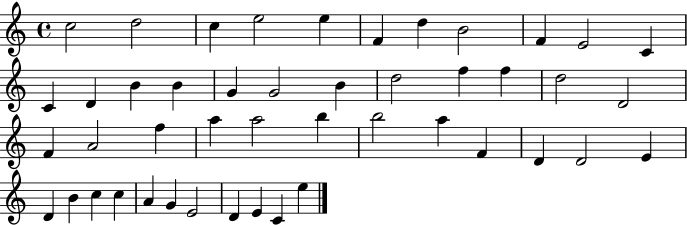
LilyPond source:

{
  \clef treble
  \time 4/4
  \defaultTimeSignature
  \key c \major
  c''2 d''2 | c''4 e''2 e''4 | f'4 d''4 b'2 | f'4 e'2 c'4 | \break c'4 d'4 b'4 b'4 | g'4 g'2 b'4 | d''2 f''4 f''4 | d''2 d'2 | \break f'4 a'2 f''4 | a''4 a''2 b''4 | b''2 a''4 f'4 | d'4 d'2 e'4 | \break d'4 b'4 c''4 c''4 | a'4 g'4 e'2 | d'4 e'4 c'4 e''4 | \bar "|."
}